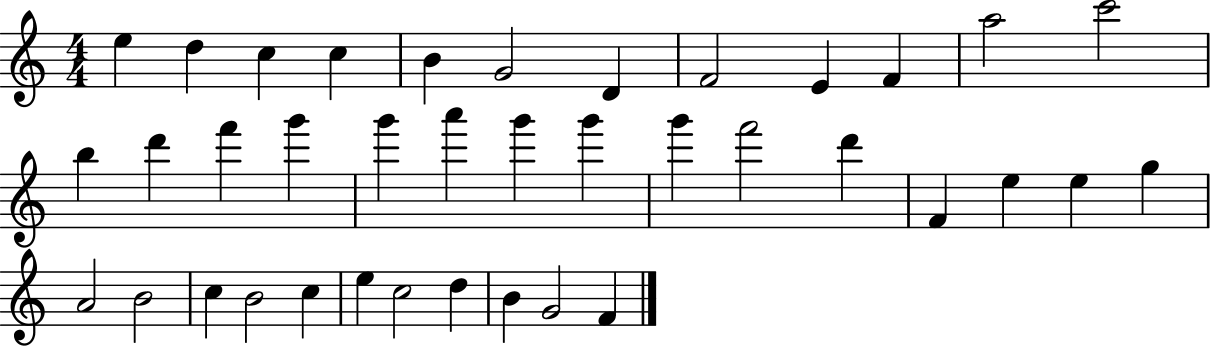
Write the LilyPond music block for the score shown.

{
  \clef treble
  \numericTimeSignature
  \time 4/4
  \key c \major
  e''4 d''4 c''4 c''4 | b'4 g'2 d'4 | f'2 e'4 f'4 | a''2 c'''2 | \break b''4 d'''4 f'''4 g'''4 | g'''4 a'''4 g'''4 g'''4 | g'''4 f'''2 d'''4 | f'4 e''4 e''4 g''4 | \break a'2 b'2 | c''4 b'2 c''4 | e''4 c''2 d''4 | b'4 g'2 f'4 | \break \bar "|."
}